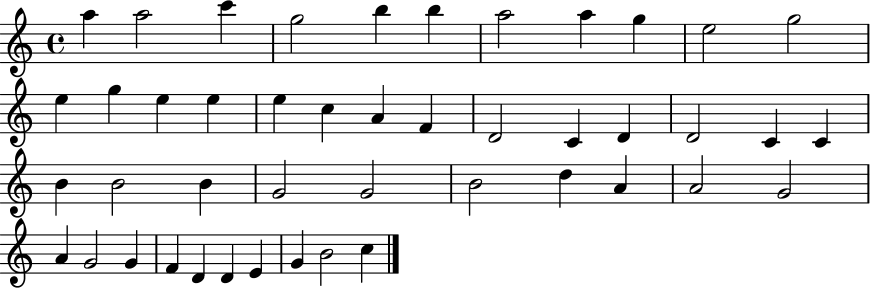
{
  \clef treble
  \time 4/4
  \defaultTimeSignature
  \key c \major
  a''4 a''2 c'''4 | g''2 b''4 b''4 | a''2 a''4 g''4 | e''2 g''2 | \break e''4 g''4 e''4 e''4 | e''4 c''4 a'4 f'4 | d'2 c'4 d'4 | d'2 c'4 c'4 | \break b'4 b'2 b'4 | g'2 g'2 | b'2 d''4 a'4 | a'2 g'2 | \break a'4 g'2 g'4 | f'4 d'4 d'4 e'4 | g'4 b'2 c''4 | \bar "|."
}